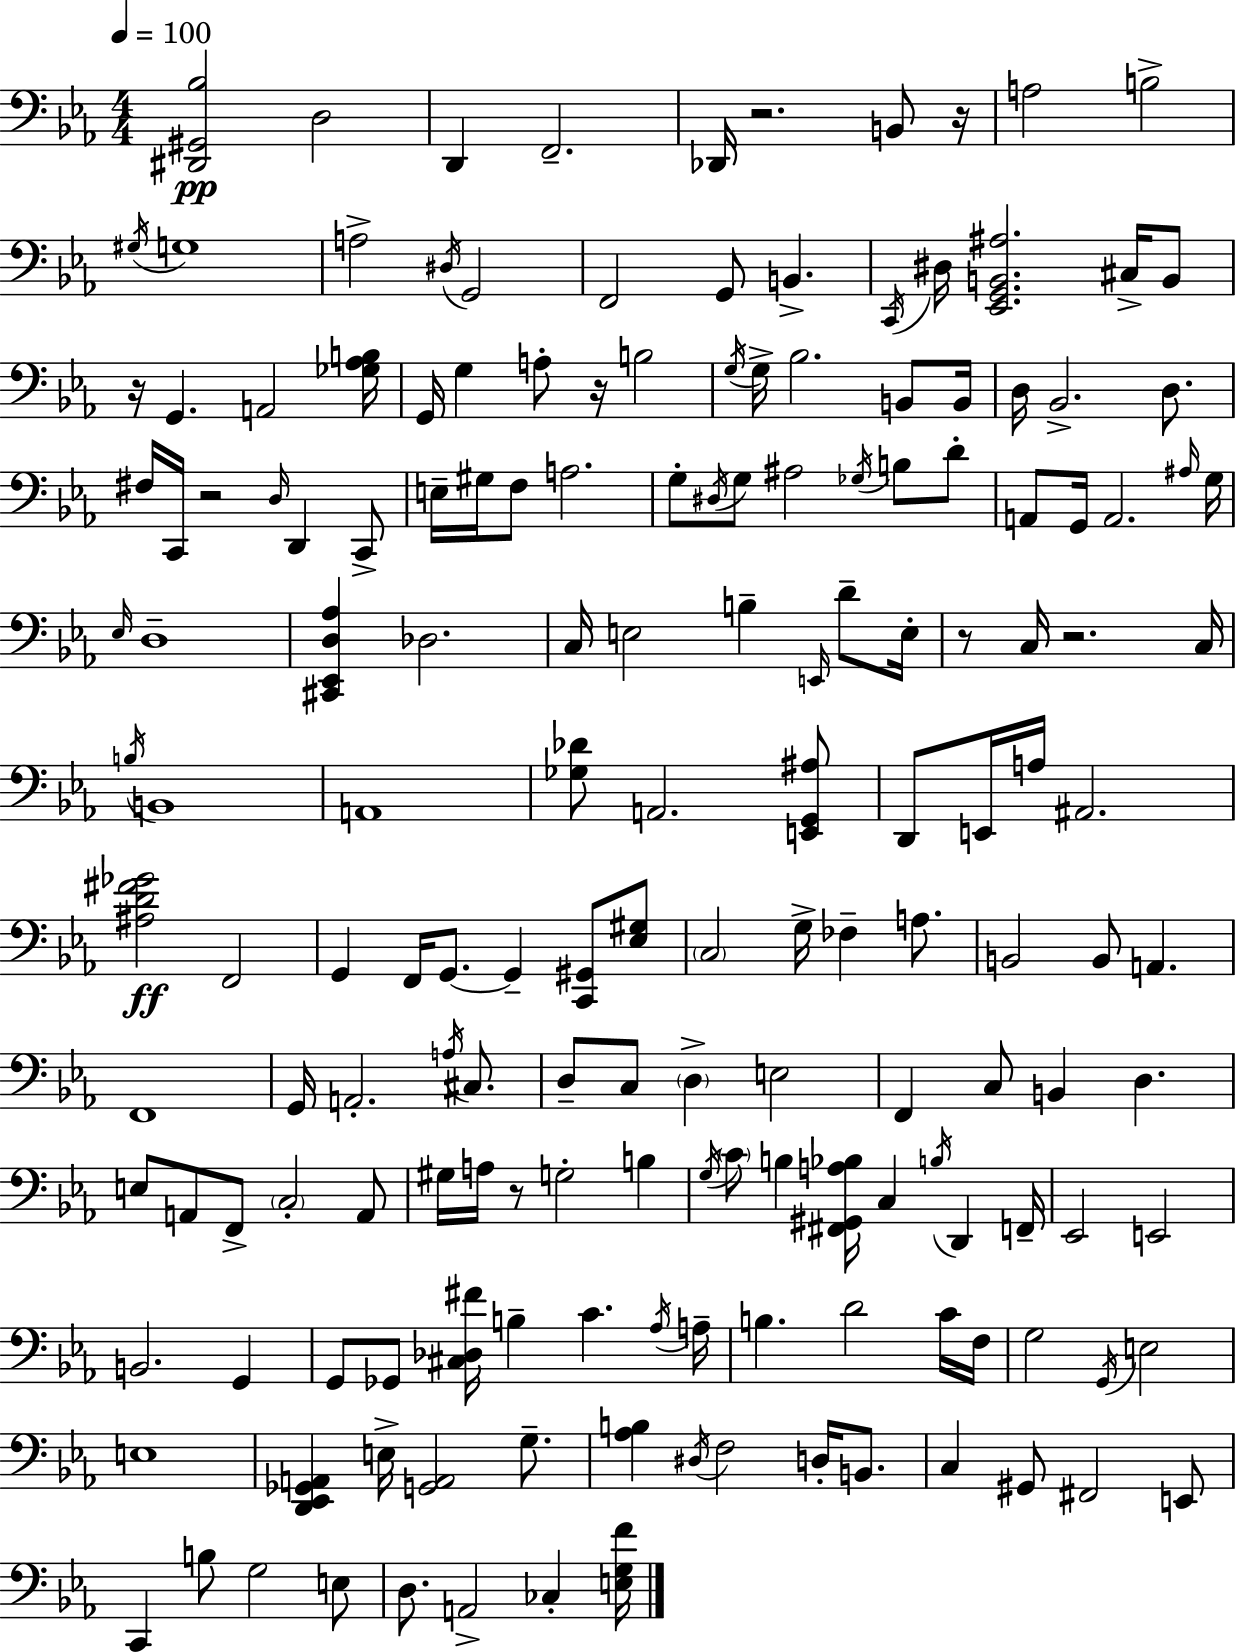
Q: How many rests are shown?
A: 8